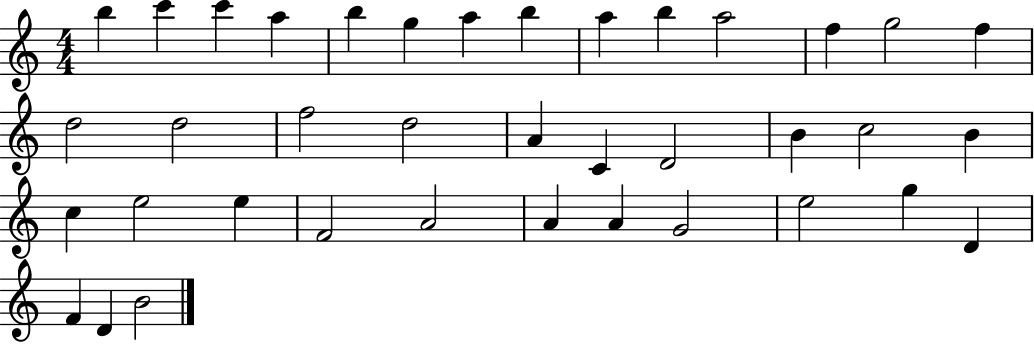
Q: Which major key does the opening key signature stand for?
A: C major